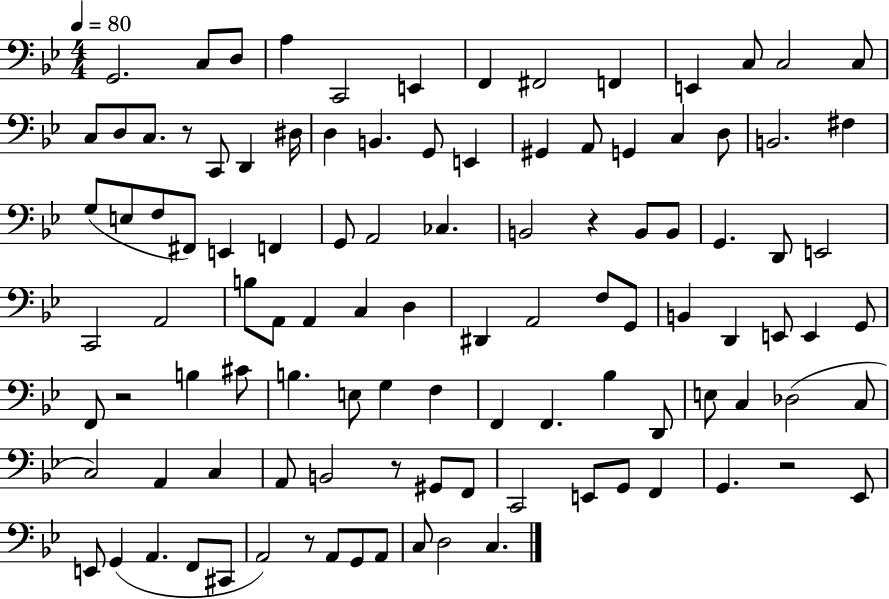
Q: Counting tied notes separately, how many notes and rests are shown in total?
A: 107